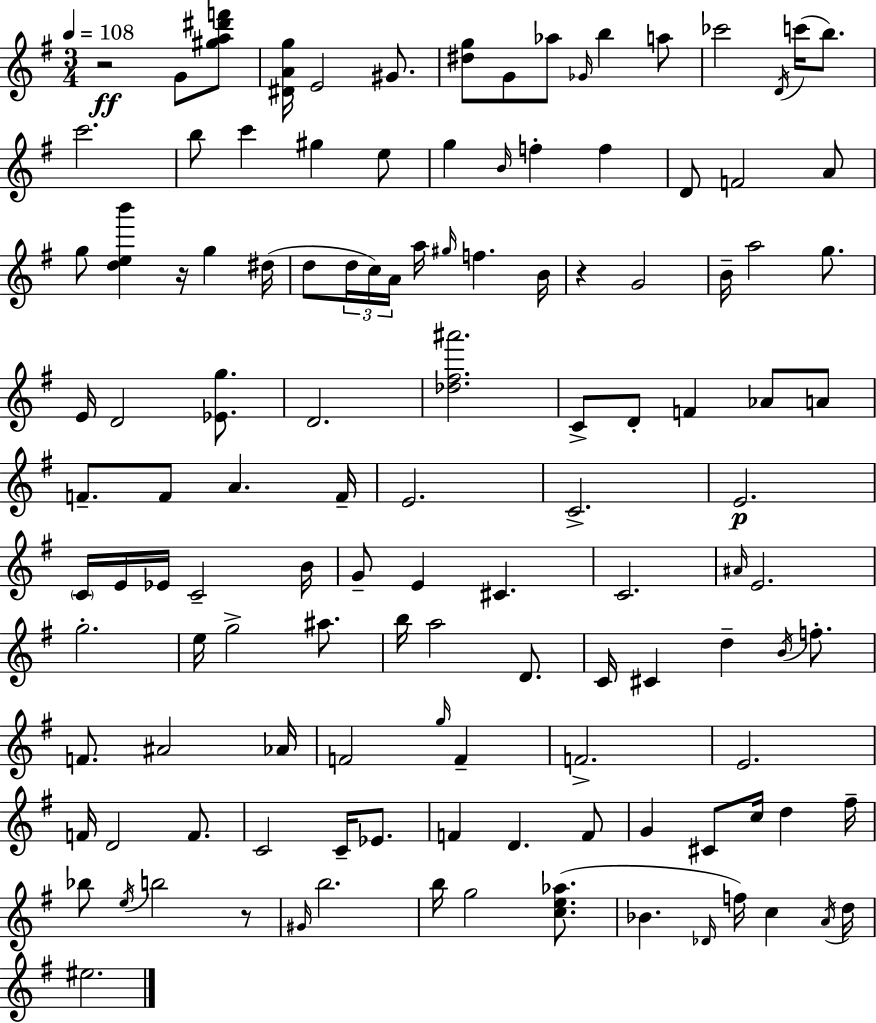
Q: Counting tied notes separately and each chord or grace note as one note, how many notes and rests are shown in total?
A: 124